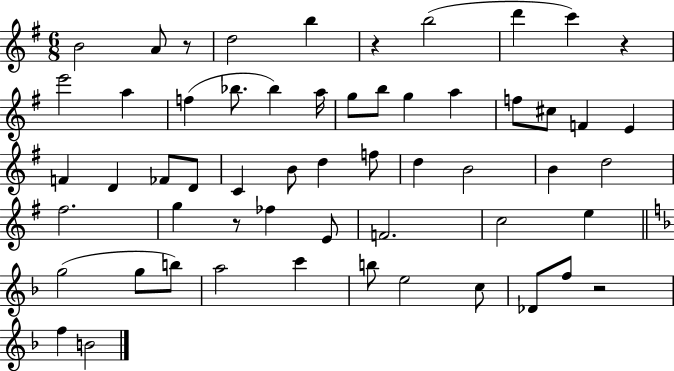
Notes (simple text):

B4/h A4/e R/e D5/h B5/q R/q B5/h D6/q C6/q R/q E6/h A5/q F5/q Bb5/e. Bb5/q A5/s G5/e B5/e G5/q A5/q F5/e C#5/e F4/q E4/q F4/q D4/q Fb4/e D4/e C4/q B4/e D5/q F5/e D5/q B4/h B4/q D5/h F#5/h. G5/q R/e Fb5/q E4/e F4/h. C5/h E5/q G5/h G5/e B5/e A5/h C6/q B5/e E5/h C5/e Db4/e F5/e R/h F5/q B4/h